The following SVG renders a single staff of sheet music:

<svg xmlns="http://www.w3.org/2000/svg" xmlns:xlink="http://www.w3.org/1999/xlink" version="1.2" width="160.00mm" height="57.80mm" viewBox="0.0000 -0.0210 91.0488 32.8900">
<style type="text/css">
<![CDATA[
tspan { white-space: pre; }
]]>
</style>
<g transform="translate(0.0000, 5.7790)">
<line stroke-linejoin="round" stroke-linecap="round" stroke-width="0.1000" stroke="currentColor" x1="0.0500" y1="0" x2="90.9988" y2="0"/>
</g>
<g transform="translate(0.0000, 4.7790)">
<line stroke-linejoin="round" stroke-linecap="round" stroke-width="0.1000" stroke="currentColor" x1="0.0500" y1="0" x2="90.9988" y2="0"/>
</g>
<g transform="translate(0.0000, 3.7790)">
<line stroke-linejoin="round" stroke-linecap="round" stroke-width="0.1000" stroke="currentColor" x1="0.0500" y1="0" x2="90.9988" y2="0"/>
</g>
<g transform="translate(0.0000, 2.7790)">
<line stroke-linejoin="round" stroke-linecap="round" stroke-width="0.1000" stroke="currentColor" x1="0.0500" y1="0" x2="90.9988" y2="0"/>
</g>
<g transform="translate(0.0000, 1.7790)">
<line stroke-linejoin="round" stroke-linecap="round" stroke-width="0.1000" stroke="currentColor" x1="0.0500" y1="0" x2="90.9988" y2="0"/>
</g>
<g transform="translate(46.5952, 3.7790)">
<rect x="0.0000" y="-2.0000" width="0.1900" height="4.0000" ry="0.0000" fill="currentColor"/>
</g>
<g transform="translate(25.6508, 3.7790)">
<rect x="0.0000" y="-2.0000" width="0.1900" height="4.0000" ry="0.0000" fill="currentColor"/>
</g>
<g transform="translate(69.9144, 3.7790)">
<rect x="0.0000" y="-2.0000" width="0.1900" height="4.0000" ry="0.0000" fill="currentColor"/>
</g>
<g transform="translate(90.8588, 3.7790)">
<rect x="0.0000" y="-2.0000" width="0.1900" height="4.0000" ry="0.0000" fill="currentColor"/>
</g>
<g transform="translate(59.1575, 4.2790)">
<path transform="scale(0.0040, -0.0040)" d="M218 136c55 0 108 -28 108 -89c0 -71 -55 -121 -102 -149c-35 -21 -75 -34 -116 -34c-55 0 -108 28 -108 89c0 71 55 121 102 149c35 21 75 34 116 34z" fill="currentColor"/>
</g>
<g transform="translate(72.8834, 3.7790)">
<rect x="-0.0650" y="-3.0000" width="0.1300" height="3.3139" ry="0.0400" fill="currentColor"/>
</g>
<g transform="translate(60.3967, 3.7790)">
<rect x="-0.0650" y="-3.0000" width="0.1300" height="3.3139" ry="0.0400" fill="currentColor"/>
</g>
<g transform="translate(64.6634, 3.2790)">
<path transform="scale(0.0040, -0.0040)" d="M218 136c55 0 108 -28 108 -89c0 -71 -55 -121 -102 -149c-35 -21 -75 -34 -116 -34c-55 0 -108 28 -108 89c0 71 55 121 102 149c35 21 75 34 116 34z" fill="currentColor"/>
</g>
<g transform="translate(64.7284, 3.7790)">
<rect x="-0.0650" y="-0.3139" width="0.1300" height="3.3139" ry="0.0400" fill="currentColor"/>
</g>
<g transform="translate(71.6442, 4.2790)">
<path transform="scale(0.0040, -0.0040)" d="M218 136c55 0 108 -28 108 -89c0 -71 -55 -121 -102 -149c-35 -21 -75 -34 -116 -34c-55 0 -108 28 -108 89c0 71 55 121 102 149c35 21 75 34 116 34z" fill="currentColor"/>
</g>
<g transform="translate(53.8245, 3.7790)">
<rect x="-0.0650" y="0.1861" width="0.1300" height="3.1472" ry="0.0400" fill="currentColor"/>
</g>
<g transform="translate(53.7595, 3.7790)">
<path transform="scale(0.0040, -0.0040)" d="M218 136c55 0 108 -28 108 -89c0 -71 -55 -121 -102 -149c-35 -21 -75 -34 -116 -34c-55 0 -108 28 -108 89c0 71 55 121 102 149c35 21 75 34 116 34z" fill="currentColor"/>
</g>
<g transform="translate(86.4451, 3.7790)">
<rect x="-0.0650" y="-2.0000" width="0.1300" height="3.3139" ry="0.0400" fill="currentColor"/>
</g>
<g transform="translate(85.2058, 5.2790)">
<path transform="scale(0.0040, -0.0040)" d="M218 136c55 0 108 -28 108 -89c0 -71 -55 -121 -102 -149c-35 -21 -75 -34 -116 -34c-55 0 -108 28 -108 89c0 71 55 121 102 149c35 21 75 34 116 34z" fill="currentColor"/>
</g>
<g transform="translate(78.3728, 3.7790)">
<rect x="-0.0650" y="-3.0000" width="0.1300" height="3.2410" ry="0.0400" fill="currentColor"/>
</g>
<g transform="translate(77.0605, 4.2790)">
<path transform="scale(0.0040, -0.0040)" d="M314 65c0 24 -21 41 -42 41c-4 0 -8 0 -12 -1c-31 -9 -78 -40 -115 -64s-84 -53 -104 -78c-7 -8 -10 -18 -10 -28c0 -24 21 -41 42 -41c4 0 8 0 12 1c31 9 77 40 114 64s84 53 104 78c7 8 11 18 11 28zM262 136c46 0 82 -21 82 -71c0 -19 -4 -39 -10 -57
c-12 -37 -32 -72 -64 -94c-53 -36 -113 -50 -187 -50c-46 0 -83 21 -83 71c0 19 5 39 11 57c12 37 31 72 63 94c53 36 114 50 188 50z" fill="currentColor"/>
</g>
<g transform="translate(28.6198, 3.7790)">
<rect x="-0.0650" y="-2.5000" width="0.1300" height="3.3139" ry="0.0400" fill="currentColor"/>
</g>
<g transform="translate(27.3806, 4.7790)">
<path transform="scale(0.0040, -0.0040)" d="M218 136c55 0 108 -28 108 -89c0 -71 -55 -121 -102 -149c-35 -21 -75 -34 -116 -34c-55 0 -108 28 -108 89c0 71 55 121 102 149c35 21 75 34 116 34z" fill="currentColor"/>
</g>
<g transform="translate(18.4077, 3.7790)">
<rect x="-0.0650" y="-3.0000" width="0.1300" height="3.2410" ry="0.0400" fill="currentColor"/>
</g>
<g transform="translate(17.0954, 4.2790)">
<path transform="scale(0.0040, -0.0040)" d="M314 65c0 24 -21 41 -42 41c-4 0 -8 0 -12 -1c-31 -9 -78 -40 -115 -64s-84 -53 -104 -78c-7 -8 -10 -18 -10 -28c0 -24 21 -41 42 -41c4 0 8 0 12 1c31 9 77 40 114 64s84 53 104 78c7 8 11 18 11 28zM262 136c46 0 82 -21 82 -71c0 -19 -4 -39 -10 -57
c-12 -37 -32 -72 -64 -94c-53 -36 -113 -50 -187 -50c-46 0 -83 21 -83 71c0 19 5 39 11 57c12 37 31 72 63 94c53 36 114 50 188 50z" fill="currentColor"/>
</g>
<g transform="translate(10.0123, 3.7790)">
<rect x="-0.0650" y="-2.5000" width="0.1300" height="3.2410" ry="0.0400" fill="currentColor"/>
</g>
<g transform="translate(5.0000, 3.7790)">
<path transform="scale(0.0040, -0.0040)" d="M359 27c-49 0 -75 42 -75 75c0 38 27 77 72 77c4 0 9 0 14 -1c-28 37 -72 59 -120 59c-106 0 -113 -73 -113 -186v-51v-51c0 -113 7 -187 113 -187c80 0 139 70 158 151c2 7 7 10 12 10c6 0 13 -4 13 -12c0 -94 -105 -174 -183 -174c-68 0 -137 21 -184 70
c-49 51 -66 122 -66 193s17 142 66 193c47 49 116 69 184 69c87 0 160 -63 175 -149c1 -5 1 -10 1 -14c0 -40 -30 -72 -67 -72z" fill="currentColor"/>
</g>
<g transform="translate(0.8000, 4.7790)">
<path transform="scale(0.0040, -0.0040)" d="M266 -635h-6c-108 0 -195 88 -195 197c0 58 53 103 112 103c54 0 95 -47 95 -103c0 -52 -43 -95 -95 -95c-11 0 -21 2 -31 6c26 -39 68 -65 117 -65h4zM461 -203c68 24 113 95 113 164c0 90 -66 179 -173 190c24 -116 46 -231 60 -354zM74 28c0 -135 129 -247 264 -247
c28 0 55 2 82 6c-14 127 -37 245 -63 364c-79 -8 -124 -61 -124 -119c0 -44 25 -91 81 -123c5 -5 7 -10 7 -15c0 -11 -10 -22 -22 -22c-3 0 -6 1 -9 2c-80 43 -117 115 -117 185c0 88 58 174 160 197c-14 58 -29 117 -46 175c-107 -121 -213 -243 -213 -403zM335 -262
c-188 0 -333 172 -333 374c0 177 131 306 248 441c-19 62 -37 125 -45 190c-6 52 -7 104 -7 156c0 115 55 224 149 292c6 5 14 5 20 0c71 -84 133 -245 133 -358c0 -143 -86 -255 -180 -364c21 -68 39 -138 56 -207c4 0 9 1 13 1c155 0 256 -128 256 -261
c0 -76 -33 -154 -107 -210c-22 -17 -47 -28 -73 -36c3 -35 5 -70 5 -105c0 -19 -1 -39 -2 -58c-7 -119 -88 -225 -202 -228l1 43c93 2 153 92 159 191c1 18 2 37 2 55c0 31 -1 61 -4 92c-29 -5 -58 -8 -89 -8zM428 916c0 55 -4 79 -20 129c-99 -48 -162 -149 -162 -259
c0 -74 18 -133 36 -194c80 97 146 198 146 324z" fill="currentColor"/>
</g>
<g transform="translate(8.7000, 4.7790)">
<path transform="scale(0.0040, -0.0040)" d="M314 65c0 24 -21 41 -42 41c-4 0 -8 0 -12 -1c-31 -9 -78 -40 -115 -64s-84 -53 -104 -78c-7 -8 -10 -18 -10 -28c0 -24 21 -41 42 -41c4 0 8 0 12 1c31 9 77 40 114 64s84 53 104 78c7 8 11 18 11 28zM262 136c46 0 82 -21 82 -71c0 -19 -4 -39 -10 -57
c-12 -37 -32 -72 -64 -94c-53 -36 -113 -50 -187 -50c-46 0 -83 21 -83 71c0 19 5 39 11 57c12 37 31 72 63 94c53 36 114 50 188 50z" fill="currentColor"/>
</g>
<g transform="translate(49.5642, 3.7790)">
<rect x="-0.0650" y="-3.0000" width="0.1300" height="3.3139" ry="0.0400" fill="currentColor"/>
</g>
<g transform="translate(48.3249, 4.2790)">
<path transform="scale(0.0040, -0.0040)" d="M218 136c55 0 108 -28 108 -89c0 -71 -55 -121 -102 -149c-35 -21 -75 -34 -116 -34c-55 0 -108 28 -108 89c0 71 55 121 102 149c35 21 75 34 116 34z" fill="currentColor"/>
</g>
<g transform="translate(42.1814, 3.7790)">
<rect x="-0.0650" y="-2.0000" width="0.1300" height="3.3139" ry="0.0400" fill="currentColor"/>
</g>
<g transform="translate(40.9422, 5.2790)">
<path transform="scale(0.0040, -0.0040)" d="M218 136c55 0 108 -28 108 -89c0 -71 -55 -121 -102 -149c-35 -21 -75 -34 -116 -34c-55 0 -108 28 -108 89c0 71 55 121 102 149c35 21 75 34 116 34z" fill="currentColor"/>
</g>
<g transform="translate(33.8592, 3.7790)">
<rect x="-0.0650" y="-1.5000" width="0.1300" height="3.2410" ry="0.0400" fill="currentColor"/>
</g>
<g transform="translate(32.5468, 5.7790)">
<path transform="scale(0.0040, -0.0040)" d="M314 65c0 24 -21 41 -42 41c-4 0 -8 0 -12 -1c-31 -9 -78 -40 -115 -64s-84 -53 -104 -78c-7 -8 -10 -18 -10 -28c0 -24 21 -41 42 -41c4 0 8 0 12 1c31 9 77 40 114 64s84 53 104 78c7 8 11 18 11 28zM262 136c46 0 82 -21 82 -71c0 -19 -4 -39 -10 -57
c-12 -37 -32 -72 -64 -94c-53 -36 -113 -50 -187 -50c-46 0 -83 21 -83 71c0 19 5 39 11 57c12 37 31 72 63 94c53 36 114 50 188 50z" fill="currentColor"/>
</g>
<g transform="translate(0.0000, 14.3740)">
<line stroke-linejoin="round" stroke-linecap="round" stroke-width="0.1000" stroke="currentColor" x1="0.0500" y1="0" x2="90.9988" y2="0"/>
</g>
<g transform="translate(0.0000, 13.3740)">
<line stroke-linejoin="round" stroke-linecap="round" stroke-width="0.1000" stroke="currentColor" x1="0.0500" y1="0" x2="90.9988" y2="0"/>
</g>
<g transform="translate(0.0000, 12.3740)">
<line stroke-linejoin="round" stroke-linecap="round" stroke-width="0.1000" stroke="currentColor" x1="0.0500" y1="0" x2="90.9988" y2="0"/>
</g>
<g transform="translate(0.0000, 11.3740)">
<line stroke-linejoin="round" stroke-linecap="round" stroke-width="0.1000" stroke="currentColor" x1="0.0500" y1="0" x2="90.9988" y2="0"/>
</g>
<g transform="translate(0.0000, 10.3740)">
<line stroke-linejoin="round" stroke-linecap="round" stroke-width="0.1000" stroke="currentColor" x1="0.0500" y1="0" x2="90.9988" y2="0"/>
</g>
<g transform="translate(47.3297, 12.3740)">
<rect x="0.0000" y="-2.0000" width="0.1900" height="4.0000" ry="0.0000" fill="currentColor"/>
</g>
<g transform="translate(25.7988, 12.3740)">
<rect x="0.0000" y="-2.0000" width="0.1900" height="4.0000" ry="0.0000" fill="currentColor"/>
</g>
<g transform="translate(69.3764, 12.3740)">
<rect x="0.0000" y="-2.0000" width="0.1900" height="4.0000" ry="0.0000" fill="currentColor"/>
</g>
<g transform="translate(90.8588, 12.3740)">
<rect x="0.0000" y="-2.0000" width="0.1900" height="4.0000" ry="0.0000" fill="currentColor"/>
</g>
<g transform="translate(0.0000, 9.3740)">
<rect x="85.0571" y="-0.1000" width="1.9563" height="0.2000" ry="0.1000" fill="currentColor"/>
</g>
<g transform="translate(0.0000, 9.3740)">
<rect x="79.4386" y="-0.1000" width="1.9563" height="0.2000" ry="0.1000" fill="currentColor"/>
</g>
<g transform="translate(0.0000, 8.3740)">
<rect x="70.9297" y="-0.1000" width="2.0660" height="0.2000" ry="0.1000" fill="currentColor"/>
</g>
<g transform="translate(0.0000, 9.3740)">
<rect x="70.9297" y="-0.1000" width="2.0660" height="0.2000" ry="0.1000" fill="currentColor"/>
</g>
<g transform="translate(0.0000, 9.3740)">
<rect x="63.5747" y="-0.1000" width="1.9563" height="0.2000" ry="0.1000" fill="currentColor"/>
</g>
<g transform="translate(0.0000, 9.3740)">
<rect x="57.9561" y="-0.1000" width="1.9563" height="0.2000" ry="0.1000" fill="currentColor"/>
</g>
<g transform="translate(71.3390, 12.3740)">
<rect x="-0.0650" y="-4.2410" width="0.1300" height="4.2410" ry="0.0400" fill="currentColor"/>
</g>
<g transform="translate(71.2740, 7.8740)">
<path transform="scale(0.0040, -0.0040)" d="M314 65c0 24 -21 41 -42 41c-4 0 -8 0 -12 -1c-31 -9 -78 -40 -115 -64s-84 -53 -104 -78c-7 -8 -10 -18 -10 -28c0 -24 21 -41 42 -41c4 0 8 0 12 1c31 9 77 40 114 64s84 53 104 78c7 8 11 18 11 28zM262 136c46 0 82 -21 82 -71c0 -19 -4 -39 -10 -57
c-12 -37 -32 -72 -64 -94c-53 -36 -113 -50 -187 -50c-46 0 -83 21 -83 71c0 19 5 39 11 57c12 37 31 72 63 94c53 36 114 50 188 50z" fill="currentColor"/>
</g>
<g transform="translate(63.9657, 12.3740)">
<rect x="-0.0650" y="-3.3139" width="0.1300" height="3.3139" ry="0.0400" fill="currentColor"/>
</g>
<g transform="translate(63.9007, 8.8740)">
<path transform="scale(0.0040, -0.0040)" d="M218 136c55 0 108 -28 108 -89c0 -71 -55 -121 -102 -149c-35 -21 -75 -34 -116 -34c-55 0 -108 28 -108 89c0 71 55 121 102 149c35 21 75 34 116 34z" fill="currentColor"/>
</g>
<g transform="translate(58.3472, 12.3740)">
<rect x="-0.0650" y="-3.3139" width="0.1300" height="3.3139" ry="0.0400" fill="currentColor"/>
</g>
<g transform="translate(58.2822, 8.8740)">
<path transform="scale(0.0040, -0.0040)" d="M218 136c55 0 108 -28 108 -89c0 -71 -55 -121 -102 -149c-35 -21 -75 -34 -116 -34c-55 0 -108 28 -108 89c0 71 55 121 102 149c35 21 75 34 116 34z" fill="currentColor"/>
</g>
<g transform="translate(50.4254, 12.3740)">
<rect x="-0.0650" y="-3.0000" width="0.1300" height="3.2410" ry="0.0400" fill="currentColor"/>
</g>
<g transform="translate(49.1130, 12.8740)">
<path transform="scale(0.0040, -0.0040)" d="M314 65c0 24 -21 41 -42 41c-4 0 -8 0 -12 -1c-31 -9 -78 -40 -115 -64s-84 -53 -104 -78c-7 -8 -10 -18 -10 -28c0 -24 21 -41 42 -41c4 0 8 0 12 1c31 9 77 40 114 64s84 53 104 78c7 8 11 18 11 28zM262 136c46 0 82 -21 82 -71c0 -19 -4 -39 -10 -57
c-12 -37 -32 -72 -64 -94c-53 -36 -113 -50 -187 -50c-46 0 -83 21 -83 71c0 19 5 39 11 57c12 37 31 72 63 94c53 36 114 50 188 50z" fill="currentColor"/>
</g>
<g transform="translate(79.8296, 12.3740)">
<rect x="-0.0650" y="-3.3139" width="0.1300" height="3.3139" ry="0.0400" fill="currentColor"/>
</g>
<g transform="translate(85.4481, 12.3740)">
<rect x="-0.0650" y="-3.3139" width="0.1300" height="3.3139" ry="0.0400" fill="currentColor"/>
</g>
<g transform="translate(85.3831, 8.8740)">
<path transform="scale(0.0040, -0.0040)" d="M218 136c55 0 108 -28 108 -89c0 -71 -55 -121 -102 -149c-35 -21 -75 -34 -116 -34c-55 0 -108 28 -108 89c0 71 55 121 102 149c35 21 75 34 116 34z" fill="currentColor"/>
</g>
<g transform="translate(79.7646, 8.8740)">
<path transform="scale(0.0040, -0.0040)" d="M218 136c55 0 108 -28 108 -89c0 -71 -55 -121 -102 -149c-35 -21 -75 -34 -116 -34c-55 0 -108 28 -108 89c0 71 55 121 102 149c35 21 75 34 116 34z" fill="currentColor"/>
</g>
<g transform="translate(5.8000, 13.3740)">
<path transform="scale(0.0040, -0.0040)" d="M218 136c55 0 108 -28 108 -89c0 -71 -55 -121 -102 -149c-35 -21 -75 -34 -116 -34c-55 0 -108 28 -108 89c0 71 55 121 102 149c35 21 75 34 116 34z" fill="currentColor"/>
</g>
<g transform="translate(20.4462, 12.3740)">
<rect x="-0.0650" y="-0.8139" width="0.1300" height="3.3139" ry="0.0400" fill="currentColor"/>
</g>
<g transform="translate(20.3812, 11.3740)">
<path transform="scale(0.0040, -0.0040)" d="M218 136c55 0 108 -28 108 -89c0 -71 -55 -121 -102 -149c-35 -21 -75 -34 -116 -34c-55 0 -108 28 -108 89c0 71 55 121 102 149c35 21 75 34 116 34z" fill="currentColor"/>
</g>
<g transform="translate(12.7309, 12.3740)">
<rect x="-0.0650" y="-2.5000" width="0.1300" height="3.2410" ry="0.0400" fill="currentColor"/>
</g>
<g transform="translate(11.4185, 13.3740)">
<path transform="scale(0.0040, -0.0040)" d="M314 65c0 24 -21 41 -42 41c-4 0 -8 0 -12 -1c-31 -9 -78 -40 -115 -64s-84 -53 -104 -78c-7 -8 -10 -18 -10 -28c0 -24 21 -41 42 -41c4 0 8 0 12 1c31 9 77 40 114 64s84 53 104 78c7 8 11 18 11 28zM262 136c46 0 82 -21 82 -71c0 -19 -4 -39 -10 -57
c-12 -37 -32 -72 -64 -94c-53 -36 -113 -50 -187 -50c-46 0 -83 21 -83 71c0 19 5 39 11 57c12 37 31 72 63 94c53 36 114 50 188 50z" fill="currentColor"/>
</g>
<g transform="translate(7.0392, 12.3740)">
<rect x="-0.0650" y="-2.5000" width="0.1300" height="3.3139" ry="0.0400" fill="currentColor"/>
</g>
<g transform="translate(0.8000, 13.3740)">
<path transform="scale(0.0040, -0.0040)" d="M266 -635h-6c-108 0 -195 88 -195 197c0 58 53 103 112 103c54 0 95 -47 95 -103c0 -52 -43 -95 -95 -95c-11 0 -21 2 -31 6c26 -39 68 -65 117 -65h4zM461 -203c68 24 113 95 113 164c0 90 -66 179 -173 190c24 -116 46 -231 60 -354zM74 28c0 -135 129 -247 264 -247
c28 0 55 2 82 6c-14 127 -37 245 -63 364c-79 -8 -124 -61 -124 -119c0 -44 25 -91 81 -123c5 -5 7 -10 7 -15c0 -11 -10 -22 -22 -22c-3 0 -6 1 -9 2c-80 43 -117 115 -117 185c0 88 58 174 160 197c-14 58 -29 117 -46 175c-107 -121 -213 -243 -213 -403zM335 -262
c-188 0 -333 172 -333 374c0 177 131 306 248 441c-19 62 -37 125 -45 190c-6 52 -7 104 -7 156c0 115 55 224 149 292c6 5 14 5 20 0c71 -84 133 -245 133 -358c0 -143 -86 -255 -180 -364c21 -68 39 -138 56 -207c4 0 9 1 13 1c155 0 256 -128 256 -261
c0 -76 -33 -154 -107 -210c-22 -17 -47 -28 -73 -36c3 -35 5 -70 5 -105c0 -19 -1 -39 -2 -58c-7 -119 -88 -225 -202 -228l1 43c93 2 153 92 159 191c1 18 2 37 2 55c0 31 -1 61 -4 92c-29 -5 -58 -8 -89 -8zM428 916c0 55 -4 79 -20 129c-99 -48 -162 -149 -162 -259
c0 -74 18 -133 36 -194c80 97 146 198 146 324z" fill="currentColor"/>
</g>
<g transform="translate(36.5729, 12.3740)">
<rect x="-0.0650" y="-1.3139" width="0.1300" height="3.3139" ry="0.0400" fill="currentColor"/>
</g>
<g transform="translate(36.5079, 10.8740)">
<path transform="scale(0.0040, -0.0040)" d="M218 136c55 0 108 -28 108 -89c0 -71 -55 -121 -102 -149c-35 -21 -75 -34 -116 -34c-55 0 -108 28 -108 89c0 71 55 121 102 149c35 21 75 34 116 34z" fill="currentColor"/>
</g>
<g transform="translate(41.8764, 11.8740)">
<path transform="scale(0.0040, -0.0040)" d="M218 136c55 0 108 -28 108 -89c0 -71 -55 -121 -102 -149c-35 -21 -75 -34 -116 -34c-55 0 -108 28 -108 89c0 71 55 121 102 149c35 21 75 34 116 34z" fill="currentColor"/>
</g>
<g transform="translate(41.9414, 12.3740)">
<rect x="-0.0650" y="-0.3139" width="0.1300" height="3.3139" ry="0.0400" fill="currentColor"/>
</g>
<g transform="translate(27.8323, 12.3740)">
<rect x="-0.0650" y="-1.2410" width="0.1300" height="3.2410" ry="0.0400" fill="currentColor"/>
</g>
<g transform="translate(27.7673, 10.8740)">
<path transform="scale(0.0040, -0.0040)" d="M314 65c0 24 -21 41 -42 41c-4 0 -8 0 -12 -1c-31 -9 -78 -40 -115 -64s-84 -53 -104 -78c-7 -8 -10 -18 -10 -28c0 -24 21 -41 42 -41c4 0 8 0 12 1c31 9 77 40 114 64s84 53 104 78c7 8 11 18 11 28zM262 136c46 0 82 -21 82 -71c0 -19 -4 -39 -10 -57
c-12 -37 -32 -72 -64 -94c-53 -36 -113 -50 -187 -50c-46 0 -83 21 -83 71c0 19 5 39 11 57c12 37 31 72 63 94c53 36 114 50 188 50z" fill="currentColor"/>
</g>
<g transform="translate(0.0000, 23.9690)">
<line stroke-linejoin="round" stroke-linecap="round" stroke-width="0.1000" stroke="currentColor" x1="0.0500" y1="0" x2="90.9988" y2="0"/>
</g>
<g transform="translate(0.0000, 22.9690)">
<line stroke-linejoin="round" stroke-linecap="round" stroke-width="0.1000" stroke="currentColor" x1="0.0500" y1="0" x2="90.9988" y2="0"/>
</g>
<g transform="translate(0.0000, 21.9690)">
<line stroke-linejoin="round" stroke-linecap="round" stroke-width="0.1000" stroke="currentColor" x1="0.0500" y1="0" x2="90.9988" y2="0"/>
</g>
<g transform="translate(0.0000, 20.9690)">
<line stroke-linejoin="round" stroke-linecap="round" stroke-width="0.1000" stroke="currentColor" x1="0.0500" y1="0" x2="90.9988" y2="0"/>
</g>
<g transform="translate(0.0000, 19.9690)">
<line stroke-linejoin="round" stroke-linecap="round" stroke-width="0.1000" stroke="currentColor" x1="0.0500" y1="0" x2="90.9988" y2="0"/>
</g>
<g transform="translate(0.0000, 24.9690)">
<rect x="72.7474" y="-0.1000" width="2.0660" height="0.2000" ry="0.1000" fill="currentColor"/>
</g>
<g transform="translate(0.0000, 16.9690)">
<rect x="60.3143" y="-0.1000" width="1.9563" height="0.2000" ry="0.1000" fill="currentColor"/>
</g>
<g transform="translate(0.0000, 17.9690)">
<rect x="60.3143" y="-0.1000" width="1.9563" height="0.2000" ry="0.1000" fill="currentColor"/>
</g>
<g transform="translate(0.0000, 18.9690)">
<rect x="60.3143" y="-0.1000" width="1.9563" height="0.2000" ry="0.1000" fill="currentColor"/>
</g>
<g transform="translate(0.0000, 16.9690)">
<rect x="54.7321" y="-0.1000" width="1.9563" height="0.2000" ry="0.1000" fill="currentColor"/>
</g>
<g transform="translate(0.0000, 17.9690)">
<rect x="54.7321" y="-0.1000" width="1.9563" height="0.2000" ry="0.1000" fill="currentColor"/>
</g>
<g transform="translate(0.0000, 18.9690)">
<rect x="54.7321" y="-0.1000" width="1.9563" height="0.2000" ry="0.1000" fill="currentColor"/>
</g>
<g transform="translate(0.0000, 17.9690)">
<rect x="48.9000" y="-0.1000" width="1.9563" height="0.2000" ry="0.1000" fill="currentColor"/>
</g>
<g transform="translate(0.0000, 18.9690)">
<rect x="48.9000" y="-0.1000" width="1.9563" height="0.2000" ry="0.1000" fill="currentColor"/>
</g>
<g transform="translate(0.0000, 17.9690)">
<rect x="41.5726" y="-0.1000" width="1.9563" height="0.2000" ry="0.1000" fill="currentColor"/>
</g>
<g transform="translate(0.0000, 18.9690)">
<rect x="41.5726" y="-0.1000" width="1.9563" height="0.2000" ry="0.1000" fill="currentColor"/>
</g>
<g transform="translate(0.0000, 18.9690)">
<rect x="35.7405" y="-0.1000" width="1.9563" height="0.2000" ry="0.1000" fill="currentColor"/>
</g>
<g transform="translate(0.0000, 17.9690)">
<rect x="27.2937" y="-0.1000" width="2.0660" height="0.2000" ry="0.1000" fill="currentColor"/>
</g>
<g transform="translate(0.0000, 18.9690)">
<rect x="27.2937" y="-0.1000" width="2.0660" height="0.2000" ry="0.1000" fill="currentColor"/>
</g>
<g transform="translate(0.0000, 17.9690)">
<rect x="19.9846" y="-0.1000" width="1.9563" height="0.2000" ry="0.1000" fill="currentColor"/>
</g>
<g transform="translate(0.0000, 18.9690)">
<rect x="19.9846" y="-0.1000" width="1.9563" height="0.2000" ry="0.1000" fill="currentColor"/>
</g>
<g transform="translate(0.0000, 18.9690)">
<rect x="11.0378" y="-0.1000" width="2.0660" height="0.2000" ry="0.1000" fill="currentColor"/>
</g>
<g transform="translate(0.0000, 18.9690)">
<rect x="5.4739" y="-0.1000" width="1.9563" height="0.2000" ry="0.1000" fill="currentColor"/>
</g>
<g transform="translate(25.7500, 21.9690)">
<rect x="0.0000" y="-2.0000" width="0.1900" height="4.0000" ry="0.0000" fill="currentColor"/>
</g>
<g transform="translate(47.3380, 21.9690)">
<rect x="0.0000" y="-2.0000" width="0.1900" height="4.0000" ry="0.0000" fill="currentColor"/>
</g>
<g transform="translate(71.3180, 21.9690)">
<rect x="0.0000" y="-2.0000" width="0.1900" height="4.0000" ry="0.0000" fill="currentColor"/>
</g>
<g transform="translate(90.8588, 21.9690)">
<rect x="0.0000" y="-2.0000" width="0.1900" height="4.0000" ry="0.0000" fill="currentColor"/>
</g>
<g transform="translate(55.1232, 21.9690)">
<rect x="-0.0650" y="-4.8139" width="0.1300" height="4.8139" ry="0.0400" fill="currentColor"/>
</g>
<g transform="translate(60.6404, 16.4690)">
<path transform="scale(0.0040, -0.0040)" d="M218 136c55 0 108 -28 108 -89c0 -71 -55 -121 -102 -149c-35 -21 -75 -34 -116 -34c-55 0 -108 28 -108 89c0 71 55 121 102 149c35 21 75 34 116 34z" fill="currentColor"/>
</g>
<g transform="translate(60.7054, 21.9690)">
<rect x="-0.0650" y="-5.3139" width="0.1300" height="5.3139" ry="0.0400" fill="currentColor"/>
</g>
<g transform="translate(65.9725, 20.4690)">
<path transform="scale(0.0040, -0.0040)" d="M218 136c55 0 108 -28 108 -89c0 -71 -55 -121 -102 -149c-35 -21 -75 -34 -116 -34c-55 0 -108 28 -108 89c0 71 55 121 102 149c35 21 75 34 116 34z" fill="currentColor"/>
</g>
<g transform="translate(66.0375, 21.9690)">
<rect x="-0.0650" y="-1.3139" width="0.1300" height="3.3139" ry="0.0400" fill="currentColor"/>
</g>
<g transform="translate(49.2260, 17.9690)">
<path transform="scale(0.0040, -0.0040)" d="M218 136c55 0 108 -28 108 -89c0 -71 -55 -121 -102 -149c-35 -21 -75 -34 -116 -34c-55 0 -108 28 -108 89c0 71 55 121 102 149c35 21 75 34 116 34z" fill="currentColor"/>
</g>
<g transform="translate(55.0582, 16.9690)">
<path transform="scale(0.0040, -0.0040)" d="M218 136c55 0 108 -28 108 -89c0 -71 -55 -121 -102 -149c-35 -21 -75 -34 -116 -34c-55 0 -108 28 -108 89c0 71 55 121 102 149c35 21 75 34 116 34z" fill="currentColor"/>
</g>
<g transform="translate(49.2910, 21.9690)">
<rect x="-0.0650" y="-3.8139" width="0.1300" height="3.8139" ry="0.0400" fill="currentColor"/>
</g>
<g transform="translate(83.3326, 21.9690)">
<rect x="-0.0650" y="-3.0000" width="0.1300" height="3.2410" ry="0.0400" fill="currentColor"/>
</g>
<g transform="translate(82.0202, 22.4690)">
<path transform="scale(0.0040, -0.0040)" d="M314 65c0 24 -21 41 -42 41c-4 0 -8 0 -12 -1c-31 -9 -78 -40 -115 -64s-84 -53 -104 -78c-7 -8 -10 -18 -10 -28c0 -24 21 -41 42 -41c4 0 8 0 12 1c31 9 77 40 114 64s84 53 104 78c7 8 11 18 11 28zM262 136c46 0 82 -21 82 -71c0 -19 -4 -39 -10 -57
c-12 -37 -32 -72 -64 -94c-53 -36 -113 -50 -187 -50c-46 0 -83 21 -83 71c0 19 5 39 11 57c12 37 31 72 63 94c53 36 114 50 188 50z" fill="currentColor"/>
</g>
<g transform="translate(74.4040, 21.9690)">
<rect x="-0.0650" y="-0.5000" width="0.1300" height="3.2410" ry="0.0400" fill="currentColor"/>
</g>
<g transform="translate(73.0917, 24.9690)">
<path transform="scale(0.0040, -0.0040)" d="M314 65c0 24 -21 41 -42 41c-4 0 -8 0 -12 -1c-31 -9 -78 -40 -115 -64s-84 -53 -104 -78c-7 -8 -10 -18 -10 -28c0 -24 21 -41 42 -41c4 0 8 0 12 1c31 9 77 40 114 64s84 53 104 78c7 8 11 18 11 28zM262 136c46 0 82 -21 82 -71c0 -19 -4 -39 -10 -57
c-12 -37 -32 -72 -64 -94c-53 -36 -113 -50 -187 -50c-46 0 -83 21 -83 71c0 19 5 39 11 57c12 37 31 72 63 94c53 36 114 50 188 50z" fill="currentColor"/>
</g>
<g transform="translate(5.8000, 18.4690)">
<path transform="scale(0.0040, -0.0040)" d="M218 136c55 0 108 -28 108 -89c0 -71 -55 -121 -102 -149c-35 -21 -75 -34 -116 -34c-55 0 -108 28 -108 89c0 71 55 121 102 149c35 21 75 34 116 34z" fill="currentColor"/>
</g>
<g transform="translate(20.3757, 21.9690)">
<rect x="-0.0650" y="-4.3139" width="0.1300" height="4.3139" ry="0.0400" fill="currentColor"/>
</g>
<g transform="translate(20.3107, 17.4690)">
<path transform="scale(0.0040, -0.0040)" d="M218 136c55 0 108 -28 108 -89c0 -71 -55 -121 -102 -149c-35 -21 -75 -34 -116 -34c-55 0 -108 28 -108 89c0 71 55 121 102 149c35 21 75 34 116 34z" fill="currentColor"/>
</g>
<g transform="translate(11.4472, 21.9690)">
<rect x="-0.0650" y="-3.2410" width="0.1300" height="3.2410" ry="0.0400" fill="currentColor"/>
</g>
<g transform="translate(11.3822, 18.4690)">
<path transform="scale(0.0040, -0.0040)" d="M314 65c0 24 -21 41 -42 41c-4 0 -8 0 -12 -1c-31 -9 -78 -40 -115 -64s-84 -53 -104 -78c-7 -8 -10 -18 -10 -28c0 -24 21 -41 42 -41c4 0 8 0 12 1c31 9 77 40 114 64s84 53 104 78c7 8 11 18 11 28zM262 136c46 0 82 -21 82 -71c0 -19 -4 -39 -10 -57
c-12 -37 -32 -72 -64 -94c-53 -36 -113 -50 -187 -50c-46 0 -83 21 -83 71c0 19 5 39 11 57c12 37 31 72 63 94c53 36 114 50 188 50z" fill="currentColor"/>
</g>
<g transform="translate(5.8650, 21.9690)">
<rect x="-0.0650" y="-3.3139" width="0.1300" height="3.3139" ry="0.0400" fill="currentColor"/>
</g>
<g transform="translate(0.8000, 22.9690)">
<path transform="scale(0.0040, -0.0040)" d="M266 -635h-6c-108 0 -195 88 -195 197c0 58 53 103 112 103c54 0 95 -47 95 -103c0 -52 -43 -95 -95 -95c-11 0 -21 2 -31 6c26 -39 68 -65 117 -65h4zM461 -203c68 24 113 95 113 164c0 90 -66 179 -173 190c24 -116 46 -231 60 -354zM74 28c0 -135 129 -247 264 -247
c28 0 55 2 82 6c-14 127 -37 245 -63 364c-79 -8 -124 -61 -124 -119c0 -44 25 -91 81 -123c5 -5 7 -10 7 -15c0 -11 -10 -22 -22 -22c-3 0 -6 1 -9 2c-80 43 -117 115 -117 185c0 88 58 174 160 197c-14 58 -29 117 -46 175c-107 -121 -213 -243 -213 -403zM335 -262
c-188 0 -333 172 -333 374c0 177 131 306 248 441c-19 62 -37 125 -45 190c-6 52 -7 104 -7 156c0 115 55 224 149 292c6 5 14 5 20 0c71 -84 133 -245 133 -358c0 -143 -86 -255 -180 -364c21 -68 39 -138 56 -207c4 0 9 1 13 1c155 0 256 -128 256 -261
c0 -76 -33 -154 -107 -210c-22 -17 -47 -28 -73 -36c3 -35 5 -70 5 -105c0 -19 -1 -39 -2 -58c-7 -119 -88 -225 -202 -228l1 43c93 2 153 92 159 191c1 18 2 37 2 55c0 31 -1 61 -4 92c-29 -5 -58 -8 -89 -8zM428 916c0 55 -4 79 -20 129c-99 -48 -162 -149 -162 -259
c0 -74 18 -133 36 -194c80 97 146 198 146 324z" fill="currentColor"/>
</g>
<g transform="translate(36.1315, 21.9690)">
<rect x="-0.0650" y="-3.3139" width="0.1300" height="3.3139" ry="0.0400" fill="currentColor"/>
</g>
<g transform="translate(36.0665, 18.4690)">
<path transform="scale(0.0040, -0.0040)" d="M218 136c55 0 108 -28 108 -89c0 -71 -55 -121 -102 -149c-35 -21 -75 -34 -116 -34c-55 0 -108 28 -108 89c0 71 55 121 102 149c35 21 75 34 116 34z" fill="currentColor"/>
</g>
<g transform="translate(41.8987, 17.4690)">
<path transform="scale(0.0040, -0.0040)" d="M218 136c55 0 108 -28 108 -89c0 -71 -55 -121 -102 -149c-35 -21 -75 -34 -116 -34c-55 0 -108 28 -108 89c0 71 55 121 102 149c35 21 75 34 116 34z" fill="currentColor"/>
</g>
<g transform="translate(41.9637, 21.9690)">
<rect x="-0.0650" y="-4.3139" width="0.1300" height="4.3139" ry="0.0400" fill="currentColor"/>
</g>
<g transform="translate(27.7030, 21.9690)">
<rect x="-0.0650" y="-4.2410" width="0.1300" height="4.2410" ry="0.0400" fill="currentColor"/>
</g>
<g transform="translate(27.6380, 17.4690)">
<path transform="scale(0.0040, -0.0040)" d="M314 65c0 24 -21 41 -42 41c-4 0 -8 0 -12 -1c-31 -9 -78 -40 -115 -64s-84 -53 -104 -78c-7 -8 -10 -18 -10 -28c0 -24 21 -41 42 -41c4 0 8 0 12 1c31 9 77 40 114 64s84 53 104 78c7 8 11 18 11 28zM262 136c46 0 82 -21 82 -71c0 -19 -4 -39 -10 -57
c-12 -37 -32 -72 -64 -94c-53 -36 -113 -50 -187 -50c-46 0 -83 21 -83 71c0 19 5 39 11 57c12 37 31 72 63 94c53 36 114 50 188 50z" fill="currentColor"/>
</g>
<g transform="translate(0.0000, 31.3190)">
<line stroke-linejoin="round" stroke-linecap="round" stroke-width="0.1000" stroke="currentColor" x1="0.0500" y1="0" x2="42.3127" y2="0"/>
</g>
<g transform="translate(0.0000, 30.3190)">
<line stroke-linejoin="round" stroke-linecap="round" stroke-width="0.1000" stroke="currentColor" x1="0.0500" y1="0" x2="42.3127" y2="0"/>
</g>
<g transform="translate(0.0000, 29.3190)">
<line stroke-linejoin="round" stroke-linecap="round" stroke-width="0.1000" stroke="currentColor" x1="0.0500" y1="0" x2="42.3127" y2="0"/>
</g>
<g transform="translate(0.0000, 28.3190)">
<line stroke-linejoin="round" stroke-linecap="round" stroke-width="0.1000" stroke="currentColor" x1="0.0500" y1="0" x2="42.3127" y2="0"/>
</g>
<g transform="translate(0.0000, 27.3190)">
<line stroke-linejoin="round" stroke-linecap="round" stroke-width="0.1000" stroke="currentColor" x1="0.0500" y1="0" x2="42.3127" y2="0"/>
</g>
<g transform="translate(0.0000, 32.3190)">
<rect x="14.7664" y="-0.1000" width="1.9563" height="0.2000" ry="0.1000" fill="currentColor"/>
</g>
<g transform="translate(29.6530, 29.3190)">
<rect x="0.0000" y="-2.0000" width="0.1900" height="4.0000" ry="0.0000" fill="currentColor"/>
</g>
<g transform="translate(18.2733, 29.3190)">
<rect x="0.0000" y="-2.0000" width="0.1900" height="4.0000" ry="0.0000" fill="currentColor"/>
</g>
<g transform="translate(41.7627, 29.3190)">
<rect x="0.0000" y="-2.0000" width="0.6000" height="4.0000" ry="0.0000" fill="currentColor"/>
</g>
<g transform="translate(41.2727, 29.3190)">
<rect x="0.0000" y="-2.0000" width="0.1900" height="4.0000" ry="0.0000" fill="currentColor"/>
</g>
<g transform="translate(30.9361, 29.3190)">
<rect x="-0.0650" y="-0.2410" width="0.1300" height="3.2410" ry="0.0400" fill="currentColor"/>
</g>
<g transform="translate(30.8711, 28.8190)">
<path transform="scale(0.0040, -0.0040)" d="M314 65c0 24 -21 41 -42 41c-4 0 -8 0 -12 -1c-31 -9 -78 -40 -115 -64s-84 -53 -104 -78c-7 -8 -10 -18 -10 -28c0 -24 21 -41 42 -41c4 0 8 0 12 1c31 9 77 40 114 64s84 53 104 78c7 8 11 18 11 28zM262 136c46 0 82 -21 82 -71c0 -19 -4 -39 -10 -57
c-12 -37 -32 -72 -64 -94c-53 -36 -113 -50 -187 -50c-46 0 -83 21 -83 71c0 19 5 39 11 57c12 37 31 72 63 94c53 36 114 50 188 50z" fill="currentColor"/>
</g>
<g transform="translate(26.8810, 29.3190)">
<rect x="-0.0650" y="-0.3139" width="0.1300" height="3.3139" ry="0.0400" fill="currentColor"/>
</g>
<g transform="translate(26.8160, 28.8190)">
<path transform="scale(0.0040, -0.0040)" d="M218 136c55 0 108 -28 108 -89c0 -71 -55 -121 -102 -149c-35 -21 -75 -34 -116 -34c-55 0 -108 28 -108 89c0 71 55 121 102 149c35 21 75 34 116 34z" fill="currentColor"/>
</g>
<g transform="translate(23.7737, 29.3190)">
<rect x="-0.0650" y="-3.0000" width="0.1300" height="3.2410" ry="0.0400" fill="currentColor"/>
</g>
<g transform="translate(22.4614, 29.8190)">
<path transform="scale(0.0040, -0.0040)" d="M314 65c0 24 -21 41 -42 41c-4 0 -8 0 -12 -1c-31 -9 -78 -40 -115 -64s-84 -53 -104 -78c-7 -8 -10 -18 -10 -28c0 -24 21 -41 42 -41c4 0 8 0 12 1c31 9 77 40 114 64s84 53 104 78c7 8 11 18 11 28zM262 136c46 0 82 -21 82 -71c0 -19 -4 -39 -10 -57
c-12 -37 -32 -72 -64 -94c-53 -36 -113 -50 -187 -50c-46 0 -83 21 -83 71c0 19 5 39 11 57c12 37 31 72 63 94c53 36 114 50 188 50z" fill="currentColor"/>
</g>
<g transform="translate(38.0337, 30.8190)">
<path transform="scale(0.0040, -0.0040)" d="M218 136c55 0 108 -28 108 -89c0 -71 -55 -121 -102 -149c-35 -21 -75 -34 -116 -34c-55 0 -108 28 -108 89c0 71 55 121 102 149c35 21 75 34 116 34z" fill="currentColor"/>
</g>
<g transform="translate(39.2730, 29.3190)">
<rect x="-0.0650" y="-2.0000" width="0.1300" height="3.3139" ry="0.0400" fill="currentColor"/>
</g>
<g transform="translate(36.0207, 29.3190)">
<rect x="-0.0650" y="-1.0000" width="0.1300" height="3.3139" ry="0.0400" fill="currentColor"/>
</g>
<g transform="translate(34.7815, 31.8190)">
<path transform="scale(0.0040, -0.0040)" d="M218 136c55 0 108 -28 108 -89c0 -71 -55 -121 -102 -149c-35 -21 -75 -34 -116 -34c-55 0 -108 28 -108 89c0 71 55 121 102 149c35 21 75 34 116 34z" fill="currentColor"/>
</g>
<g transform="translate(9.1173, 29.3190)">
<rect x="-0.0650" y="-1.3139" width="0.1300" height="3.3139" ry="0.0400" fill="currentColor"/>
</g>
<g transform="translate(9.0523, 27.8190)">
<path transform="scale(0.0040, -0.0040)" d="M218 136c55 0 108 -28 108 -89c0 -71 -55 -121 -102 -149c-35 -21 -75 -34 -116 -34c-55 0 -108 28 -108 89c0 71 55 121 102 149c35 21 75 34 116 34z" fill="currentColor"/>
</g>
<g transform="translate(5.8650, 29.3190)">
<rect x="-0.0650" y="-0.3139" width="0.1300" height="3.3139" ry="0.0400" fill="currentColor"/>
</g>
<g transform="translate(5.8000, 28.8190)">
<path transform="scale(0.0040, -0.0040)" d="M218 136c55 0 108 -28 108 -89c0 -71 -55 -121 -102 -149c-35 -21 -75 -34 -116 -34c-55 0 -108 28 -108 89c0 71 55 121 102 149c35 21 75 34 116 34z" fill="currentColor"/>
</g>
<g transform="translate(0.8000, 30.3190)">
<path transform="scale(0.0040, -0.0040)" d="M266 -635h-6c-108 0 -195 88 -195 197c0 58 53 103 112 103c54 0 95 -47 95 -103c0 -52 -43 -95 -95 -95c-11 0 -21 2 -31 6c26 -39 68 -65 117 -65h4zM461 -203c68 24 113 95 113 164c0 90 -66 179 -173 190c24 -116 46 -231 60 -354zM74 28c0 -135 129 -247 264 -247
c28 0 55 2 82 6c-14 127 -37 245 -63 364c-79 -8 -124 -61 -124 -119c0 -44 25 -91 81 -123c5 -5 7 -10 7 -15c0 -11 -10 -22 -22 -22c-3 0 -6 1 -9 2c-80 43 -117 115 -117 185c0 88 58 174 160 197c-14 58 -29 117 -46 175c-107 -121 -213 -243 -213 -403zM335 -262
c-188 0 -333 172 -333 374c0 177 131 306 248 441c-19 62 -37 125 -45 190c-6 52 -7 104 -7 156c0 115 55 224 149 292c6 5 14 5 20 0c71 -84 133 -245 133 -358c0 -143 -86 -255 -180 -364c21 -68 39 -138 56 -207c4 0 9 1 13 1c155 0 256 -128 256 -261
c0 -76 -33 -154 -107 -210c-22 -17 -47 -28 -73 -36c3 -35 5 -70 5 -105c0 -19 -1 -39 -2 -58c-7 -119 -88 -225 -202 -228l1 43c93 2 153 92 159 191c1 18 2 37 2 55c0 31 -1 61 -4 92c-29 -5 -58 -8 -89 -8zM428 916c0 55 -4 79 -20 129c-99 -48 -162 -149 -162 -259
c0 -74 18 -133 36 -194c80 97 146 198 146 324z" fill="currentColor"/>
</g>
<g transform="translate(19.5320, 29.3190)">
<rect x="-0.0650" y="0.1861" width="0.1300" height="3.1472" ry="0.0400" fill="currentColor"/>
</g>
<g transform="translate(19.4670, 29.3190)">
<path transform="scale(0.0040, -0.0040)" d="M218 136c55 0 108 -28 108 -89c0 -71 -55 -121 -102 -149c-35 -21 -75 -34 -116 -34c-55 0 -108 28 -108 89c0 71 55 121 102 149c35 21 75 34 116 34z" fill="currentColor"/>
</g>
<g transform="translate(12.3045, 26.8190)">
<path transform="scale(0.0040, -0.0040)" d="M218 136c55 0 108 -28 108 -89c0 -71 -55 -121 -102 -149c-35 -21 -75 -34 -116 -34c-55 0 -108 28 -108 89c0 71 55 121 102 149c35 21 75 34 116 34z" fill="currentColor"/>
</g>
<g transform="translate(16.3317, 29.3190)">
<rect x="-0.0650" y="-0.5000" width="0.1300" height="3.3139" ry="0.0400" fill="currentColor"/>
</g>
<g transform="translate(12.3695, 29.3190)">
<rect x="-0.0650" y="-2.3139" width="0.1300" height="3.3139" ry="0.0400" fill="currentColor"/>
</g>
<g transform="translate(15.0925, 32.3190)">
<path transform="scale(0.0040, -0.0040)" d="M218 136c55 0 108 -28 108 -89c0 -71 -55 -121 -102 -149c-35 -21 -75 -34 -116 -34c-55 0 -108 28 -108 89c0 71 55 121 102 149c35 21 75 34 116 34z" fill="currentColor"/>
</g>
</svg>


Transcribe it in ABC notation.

X:1
T:
M:C
L:1/8
K:C
G4 A4 | G2 E4 F2 | A2 B2 A2 c2 | A2 A4 F2 |
G2 G4 d2 | e4 e2 c2 | A4 b2 b2 | d'4 b2 b2 |
b2 b4 d'2 | d'4 b2 d'2 | c'2 e'2 f'2 e2 | C4 A4 |
c2 e2 g2 C2 | B2 A4 c2 | c4 D2 F2 |]